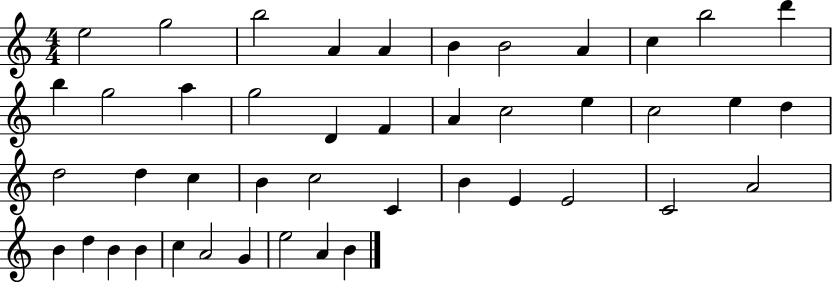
{
  \clef treble
  \numericTimeSignature
  \time 4/4
  \key c \major
  e''2 g''2 | b''2 a'4 a'4 | b'4 b'2 a'4 | c''4 b''2 d'''4 | \break b''4 g''2 a''4 | g''2 d'4 f'4 | a'4 c''2 e''4 | c''2 e''4 d''4 | \break d''2 d''4 c''4 | b'4 c''2 c'4 | b'4 e'4 e'2 | c'2 a'2 | \break b'4 d''4 b'4 b'4 | c''4 a'2 g'4 | e''2 a'4 b'4 | \bar "|."
}